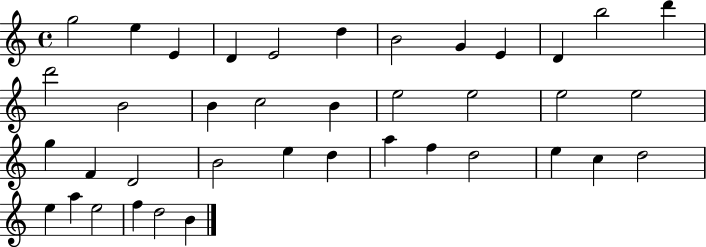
X:1
T:
M:C
L:1/8
K:C
g4 e2 E2 | D2 E4 d2 | B4 G2 E2 | D2 b4 d'2 |
d'4 B4 | B2 c4 B2 | e4 e4 | e4 e4 |
g2 F2 D4 | B4 e2 d2 | a2 f2 d4 | e2 c2 d4 |
e2 a2 e4 | f2 d4 B2 |]